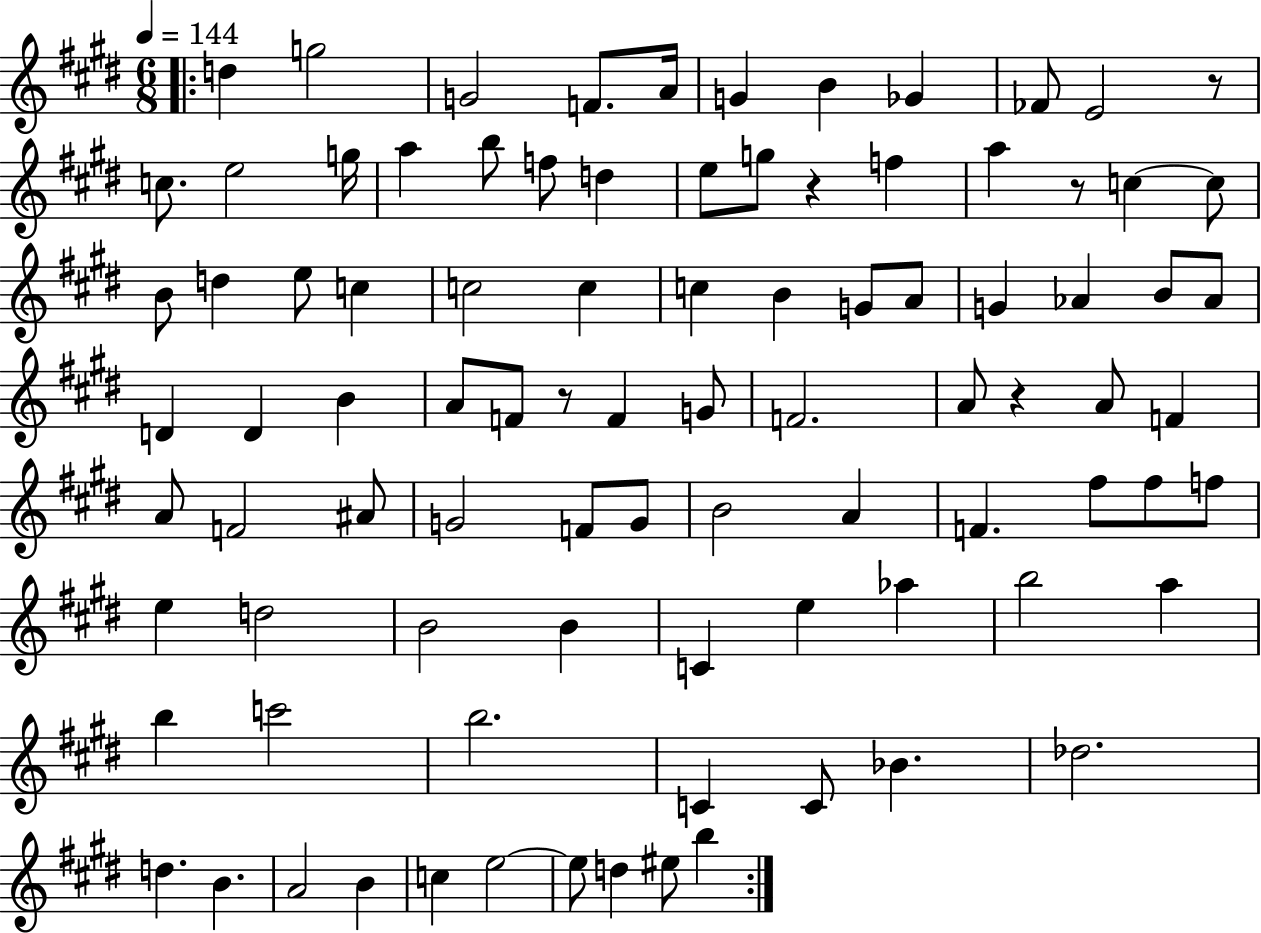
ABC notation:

X:1
T:
M:6/8
L:1/8
Q:1/4=144
K:E
|: =d2 =g4 | =G4 =F3/2 A/2 | =G2 B2 _G2 | _F E4 z |
=c3/2 e4 =g/2 | a2 b =f =d2 | e =g z2 =f2 | a2 z =c2- =c |
B =d2 e =c2 | =c4 =c2 | =c2 B2 =G A | =G2 _A2 B _A |
=D2 =D2 B2 | A =F z =F2 =G | =F6 | A z2 A =F2 |
A =F4 ^A | =G4 =F =G | B4 A2 | =F3 ^f ^f =f |
e2 =d4 | B4 B2 | =C2 e2 _a2 | b4 a2 |
b2 =c'4 | b6 | =C2 =C _B3 | _d6 |
=d3 B3 | A4 B2 | =c2 e4- | e =d2 ^e b2 :|